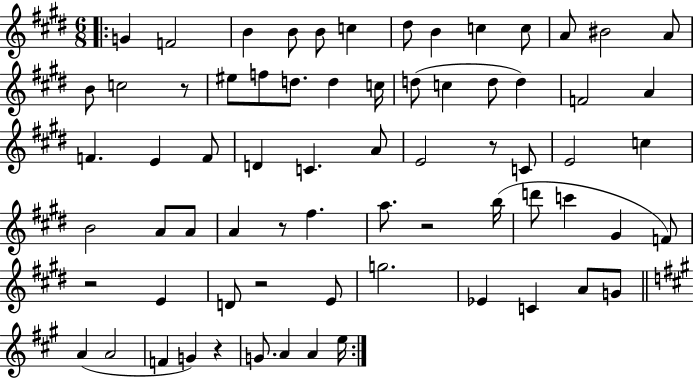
X:1
T:
M:6/8
L:1/8
K:E
|: =G2 =F4 | B2 B B =c2 | d B2 =c2 =c | A ^B4 A |
B =c4 z | ^e =f =d3/2 =d2 =c/2 | (=d =c2 =d =d2) | =F4 A2 |
=F3 E2 =F | =D2 =C3 A | E4 z =C | E4 =c2 |
B4 A A | A2 z f3 | a3/2 z4 (b/2 | =d' =c'2 G2 =F) |
z4 E2 | =D z4 E | =g6 | _E2 =C2 A =G ||
K:A
(A2 A4 | =F2 =G2) z2 | =G3/2 A2 A2 e/2 :|